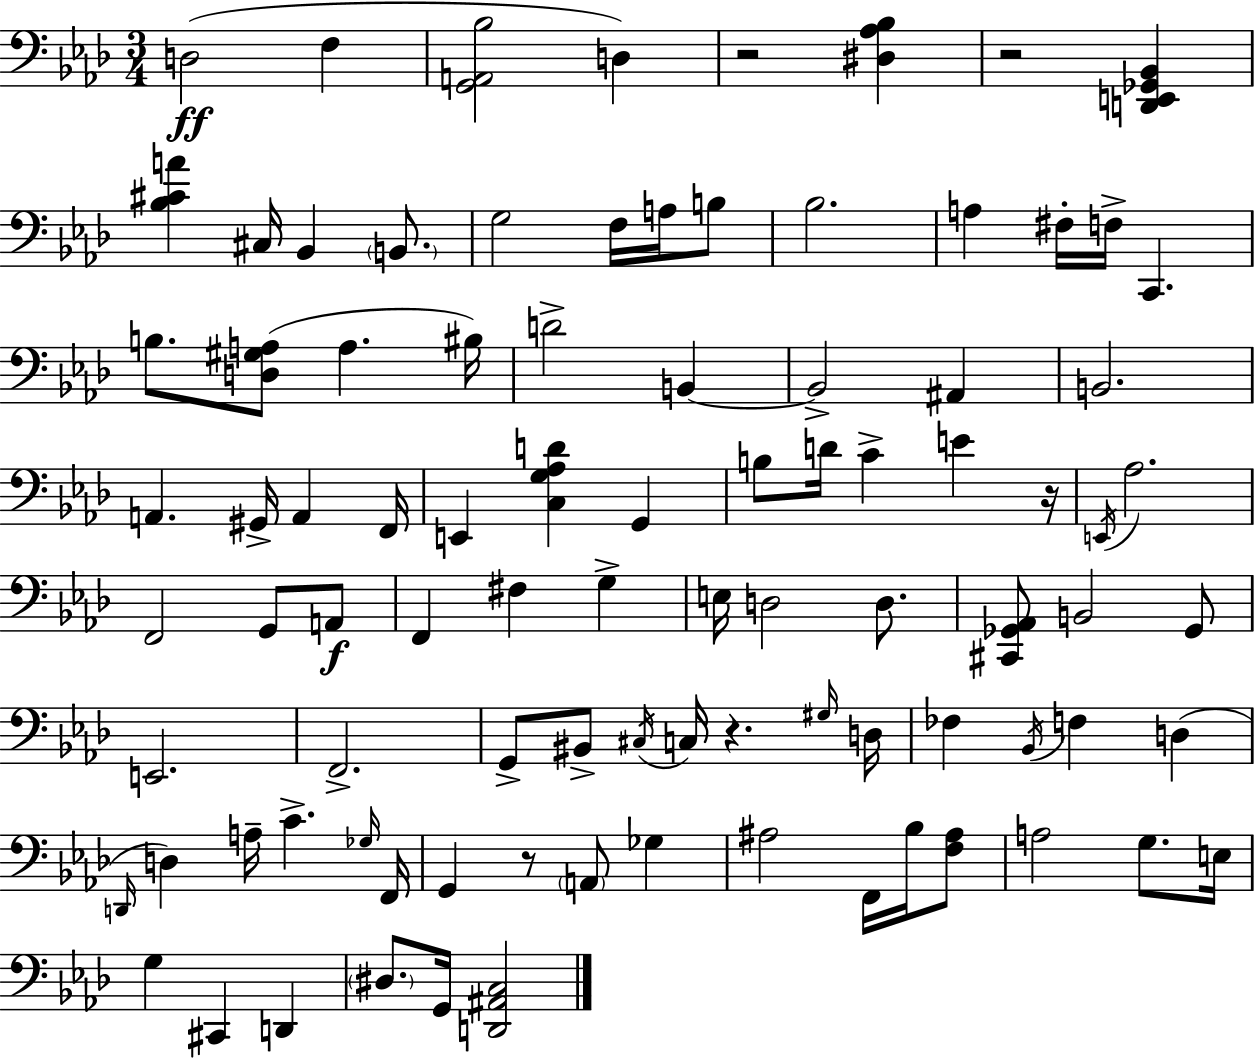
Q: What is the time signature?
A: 3/4